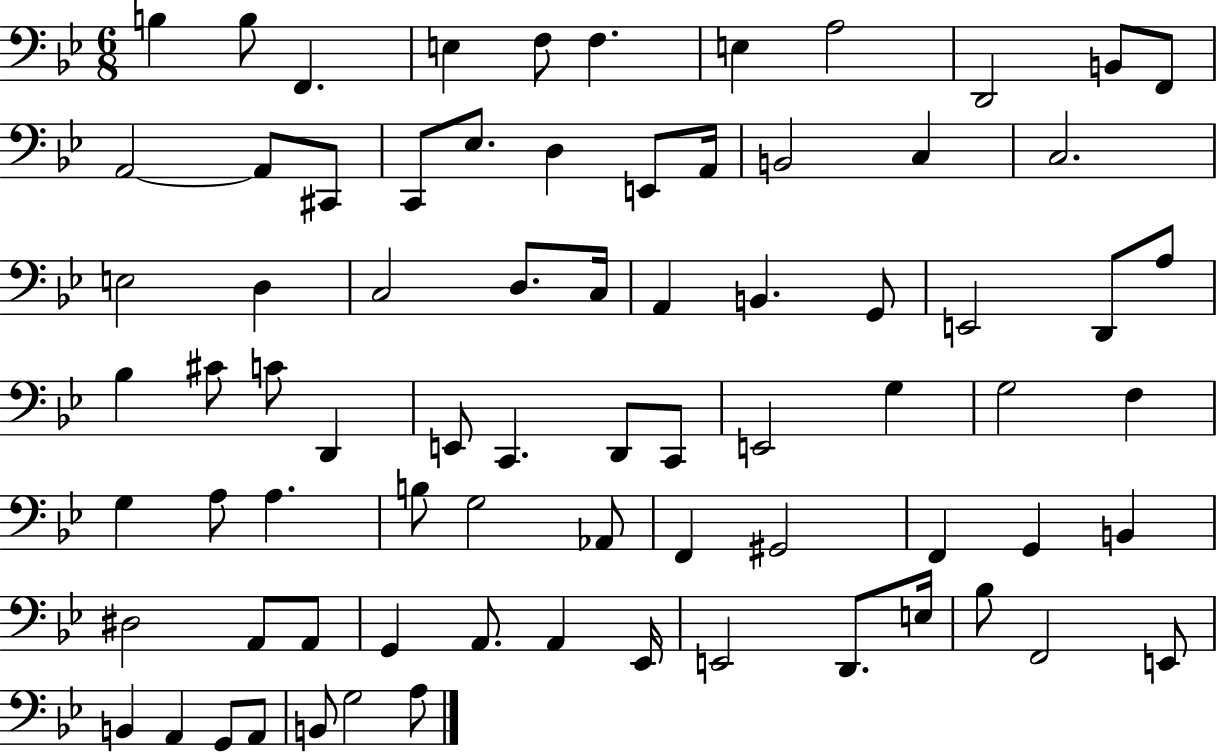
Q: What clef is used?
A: bass